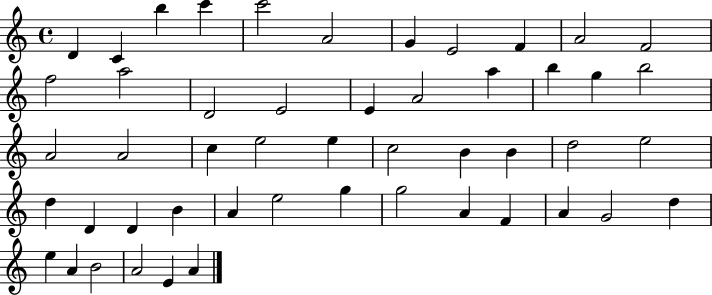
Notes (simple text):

D4/q C4/q B5/q C6/q C6/h A4/h G4/q E4/h F4/q A4/h F4/h F5/h A5/h D4/h E4/h E4/q A4/h A5/q B5/q G5/q B5/h A4/h A4/h C5/q E5/h E5/q C5/h B4/q B4/q D5/h E5/h D5/q D4/q D4/q B4/q A4/q E5/h G5/q G5/h A4/q F4/q A4/q G4/h D5/q E5/q A4/q B4/h A4/h E4/q A4/q